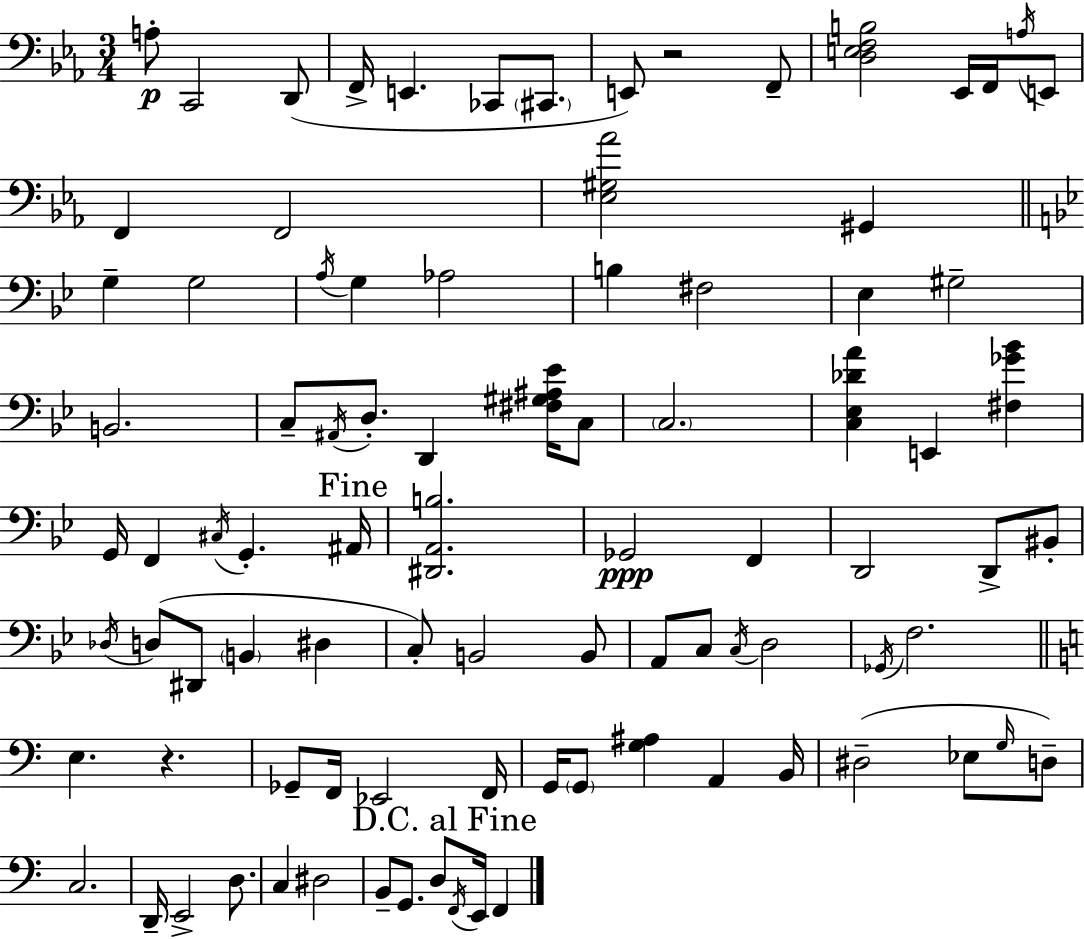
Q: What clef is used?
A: bass